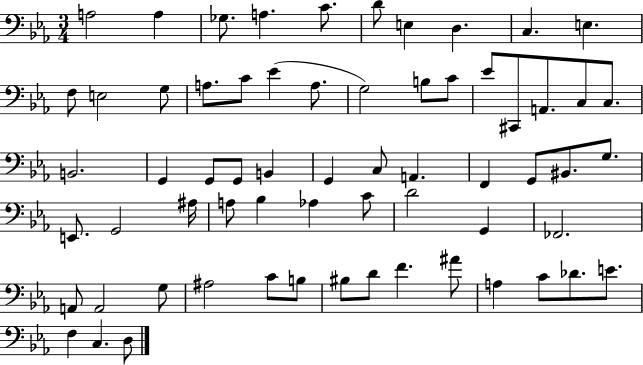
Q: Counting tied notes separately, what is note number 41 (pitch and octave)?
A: A3